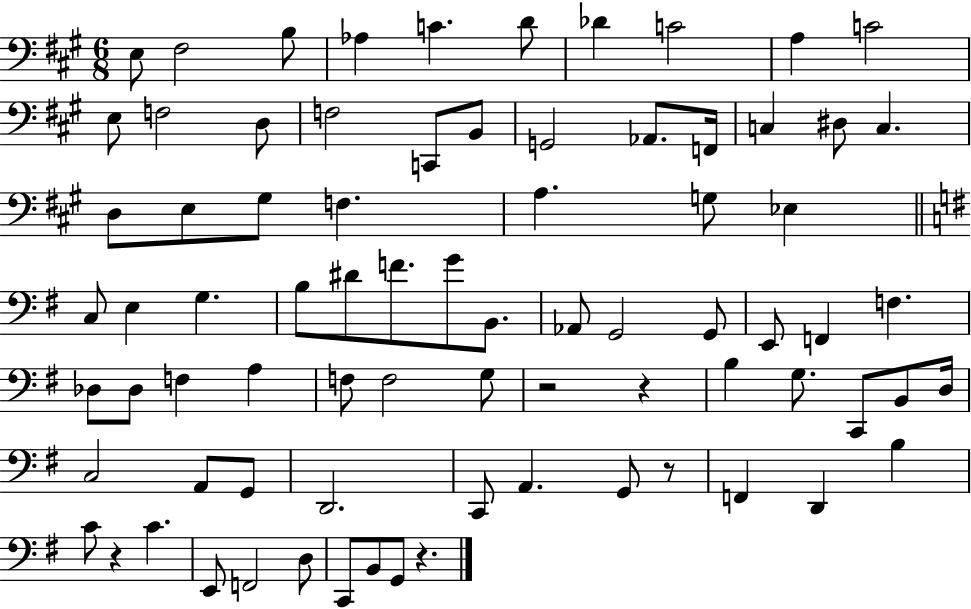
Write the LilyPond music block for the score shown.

{
  \clef bass
  \numericTimeSignature
  \time 6/8
  \key a \major
  e8 fis2 b8 | aes4 c'4. d'8 | des'4 c'2 | a4 c'2 | \break e8 f2 d8 | f2 c,8 b,8 | g,2 aes,8. f,16 | c4 dis8 c4. | \break d8 e8 gis8 f4. | a4. g8 ees4 | \bar "||" \break \key g \major c8 e4 g4. | b8 dis'8 f'8. g'8 b,8. | aes,8 g,2 g,8 | e,8 f,4 f4. | \break des8 des8 f4 a4 | f8 f2 g8 | r2 r4 | b4 g8. c,8 b,8 d16 | \break c2 a,8 g,8 | d,2. | c,8 a,4. g,8 r8 | f,4 d,4 b4 | \break c'8 r4 c'4. | e,8 f,2 d8 | c,8 b,8 g,8 r4. | \bar "|."
}